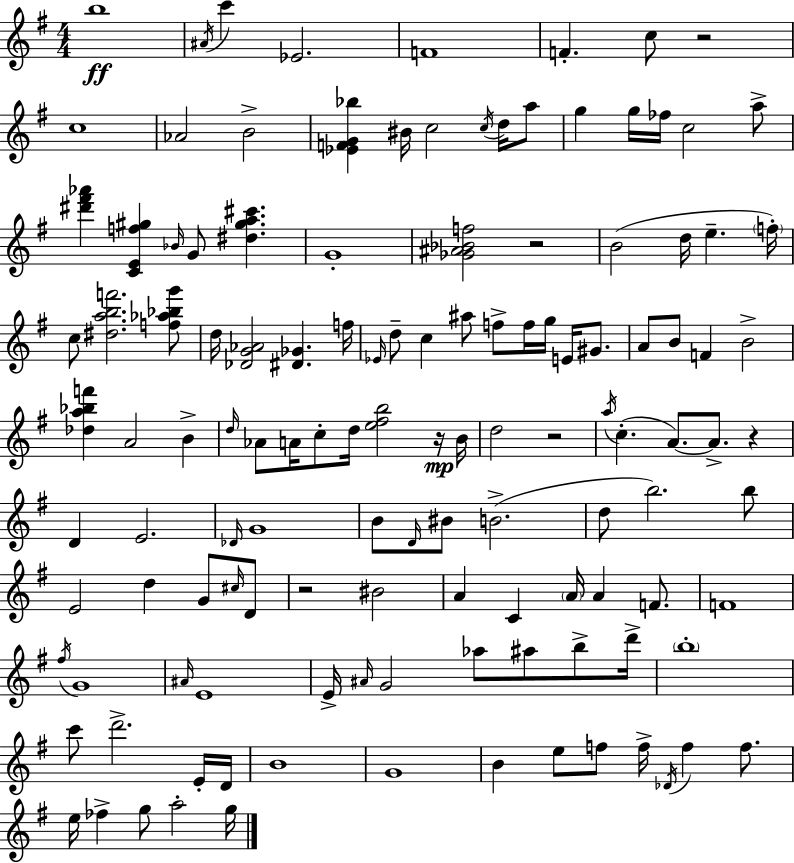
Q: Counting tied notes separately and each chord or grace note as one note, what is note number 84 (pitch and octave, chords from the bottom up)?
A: B#4